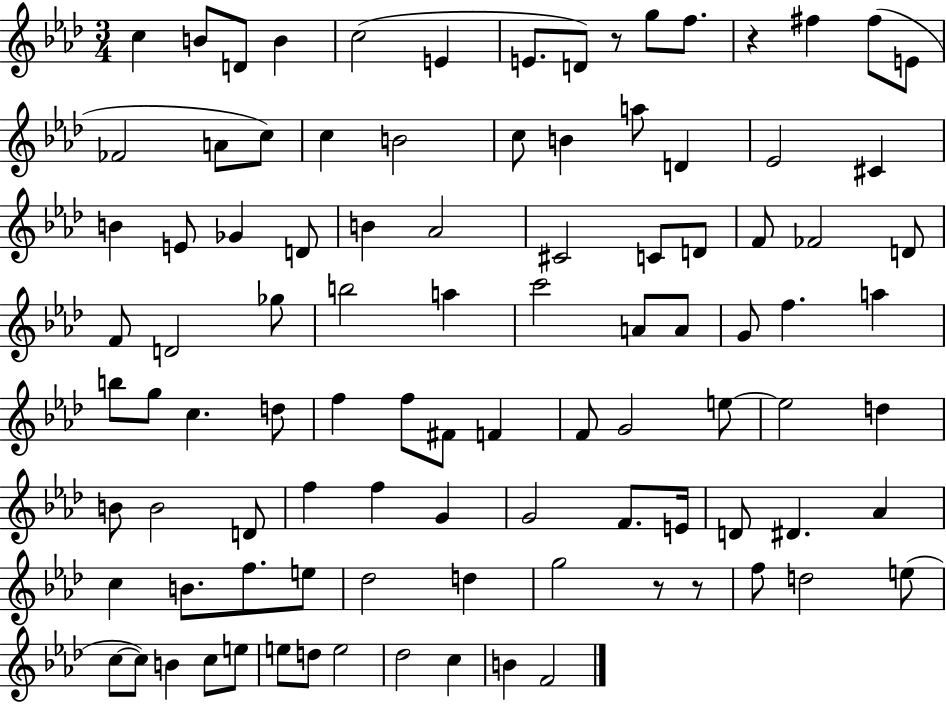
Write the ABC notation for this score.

X:1
T:
M:3/4
L:1/8
K:Ab
c2 =B =D =B2 | (c4 =E2 | =E3/2 =D) z g f3/2 | z2 ^f2 (^f =E |
_F4 =A c) | c2 =B4 | c =B2 =a =D2 | E4 ^C2 |
=B2 =E _G2 =D | =B2 A4 | ^C4 =C =D | F _F4 =D |
F =D4 _g | =b4 =a2 | c'4 =A =A | G f3 =a2 |
=b g c3 =d | f2 f ^F =F2 | F G4 =e- | =e4 =d2 |
=B =B4 =D | f2 f2 G2 | G4 F3/2 =E/2 | =D ^D3 A2 |
c2 =B3/2 f3/2 =e | d4 =d2 | g4 z z | f =d4 (=e |
c- c) =B2 c =e | =e =d =e4 | d4 c2 | =B2 F4 |]